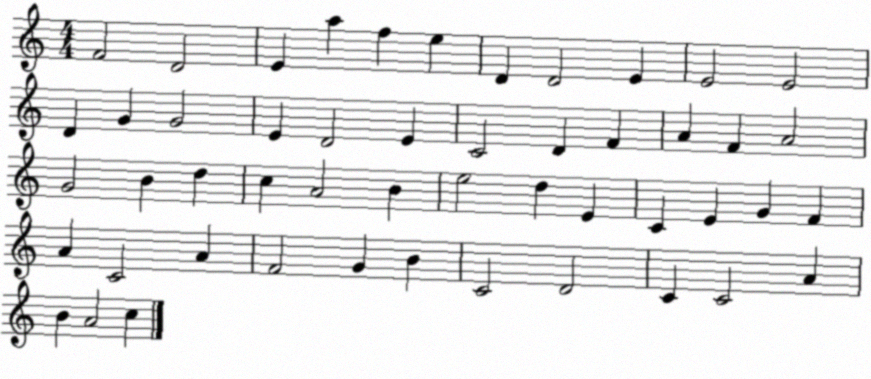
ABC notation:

X:1
T:
M:4/4
L:1/8
K:C
F4 D4 | E2 a2 f2 e2 | D2 D4 E2 | E4 E4 |
D2 G2 G4 | E2 D4 E2 | C4 D2 F2 | A2 F2 A4 |
G4 B2 d2 | c2 A4 B2 | e4 d2 E2 | C2 E2 G2 F2 |
A2 C4 A2 | F4 G2 B2 | C4 D4 | C2 C4 A2 |
B2 A4 c2 |]